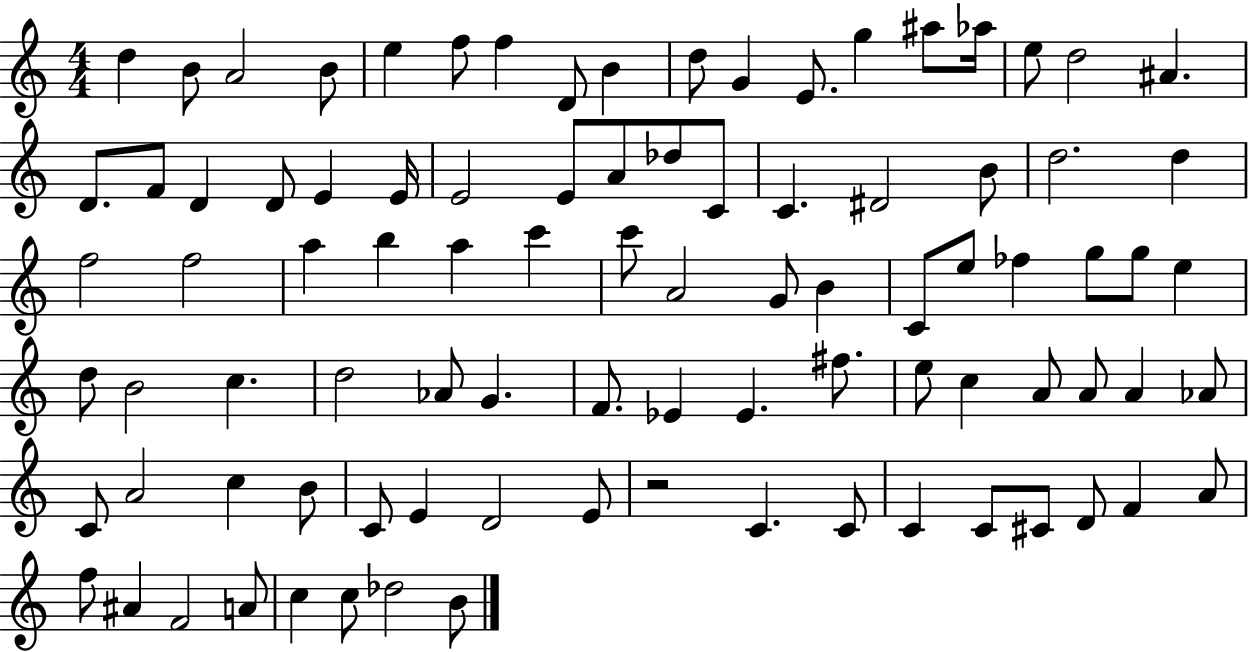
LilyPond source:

{
  \clef treble
  \numericTimeSignature
  \time 4/4
  \key c \major
  d''4 b'8 a'2 b'8 | e''4 f''8 f''4 d'8 b'4 | d''8 g'4 e'8. g''4 ais''8 aes''16 | e''8 d''2 ais'4. | \break d'8. f'8 d'4 d'8 e'4 e'16 | e'2 e'8 a'8 des''8 c'8 | c'4. dis'2 b'8 | d''2. d''4 | \break f''2 f''2 | a''4 b''4 a''4 c'''4 | c'''8 a'2 g'8 b'4 | c'8 e''8 fes''4 g''8 g''8 e''4 | \break d''8 b'2 c''4. | d''2 aes'8 g'4. | f'8. ees'4 ees'4. fis''8. | e''8 c''4 a'8 a'8 a'4 aes'8 | \break c'8 a'2 c''4 b'8 | c'8 e'4 d'2 e'8 | r2 c'4. c'8 | c'4 c'8 cis'8 d'8 f'4 a'8 | \break f''8 ais'4 f'2 a'8 | c''4 c''8 des''2 b'8 | \bar "|."
}